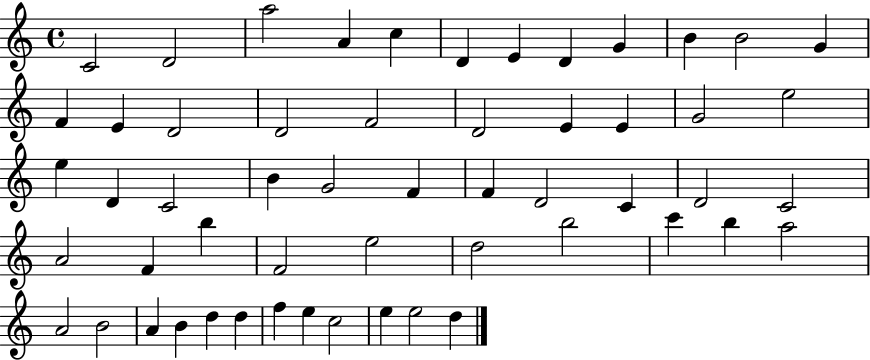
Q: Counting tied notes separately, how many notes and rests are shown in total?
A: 55